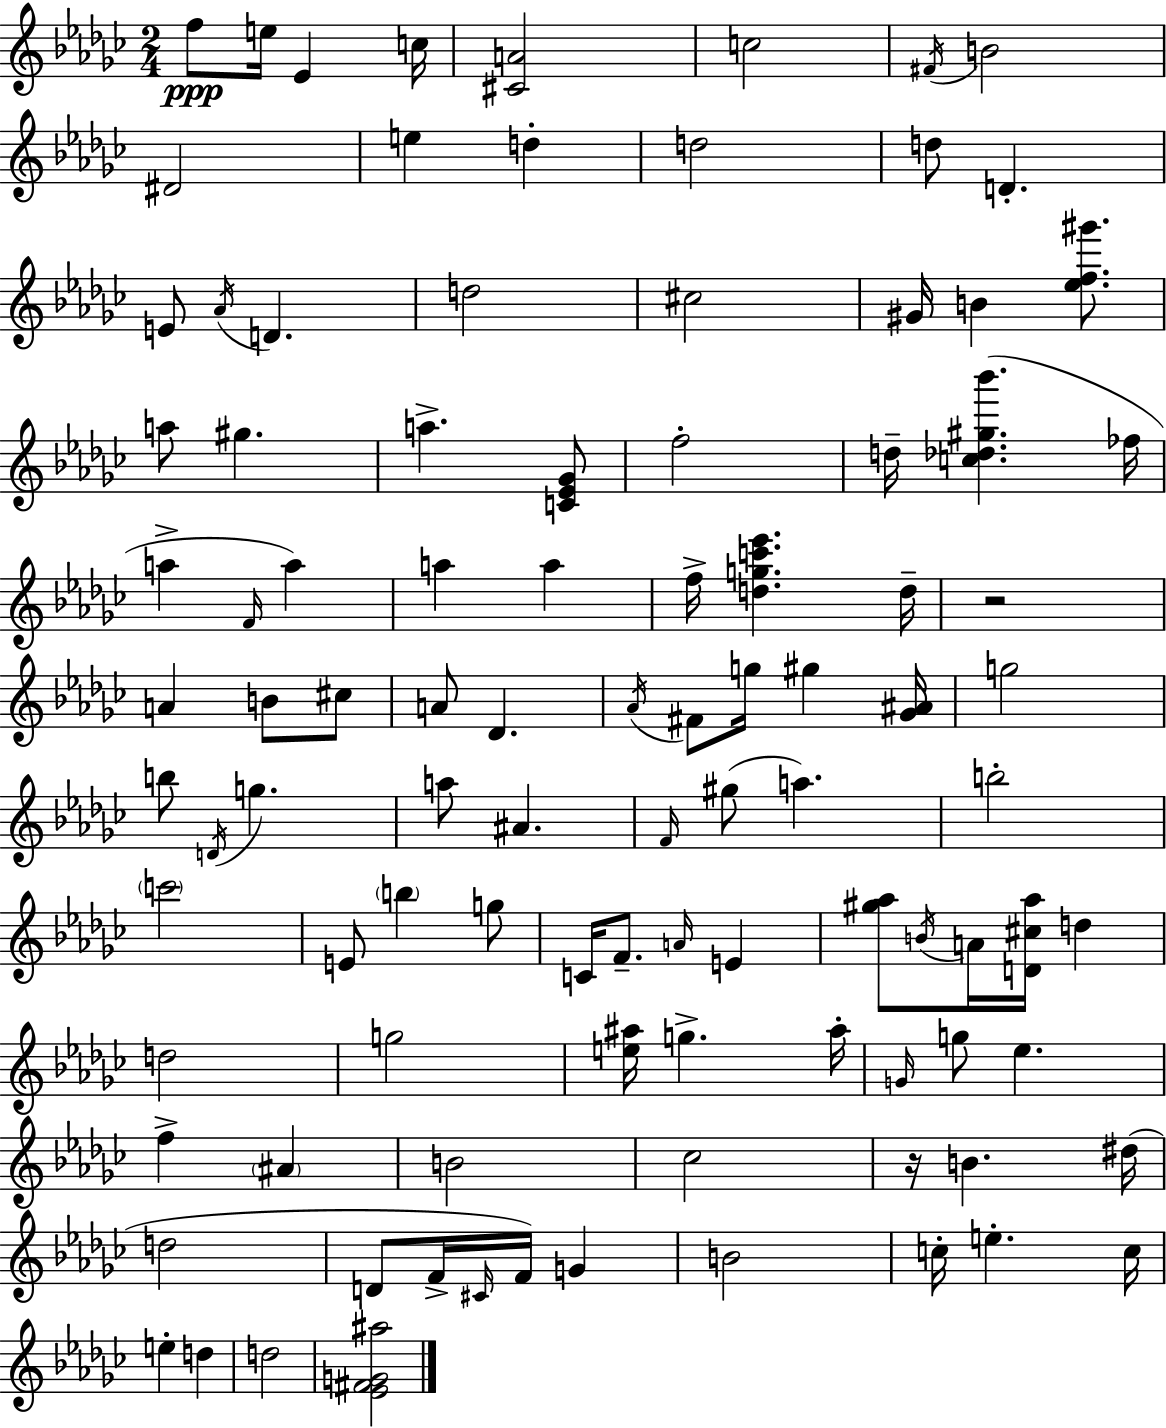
F5/e E5/s Eb4/q C5/s [C#4,A4]/h C5/h {F#4/s} B4/h D#4/h E5/q D5/q D5/h D5/e D4/q. E4/e {Ab4/s} D4/q. D5/h C#5/h G#4/s B4/q [Eb5,F5,G#6]/e. A5/e G#5/q. A5/q. [C4,Eb4,Gb4]/e F5/h D5/s [C5,Db5,G#5,Bb6]/q. Fb5/s A5/q {F4/s} A5/q A5/q A5/q F5/s [D5,G5,C6,Eb6]/q. D5/s R/h A4/q B4/e C#5/e A4/e Db4/q. {Ab4/s} F#4/e G5/s G#5/q [Gb4,A#4]/s G5/h B5/e {D4/s} G5/q. A5/e A#4/q. {F4/s} G#5/e A5/q. B5/h C6/h E4/e B5/q G5/e C4/s F4/e. {A4/s} E4/q [G#5,Ab5]/e {B4/s} A4/s [D4,C#5,Ab5]/s D5/q D5/h G5/h [E5,A#5]/s G5/q. A#5/s {G4/s} G5/e Eb5/q. F5/q A#4/q B4/h Cb5/h R/s B4/q. D#5/s D5/h D4/e F4/s {C#4/s} F4/s G4/q B4/h C5/s E5/q. C5/s E5/q D5/q D5/h [Eb4,F#4,G4,A#5]/h